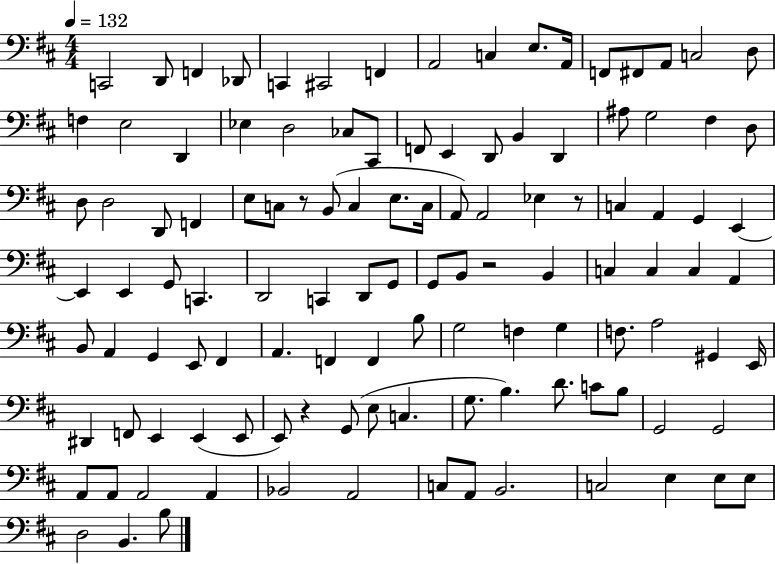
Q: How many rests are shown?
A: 4